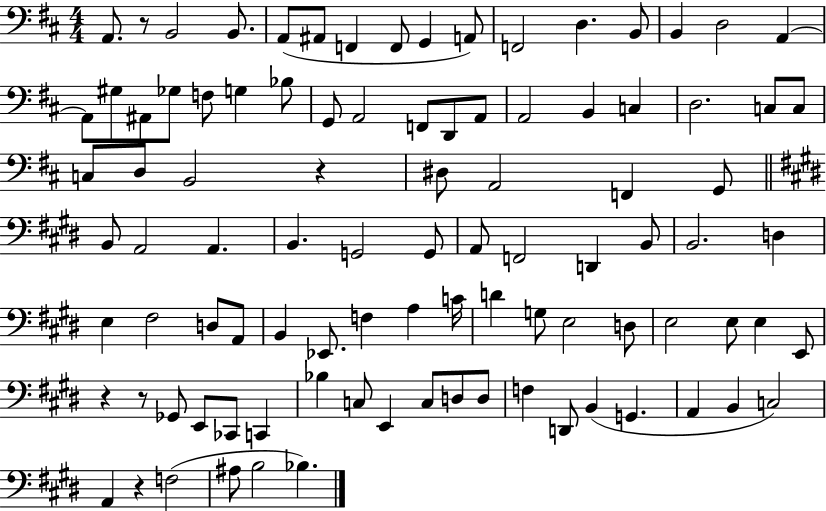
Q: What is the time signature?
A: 4/4